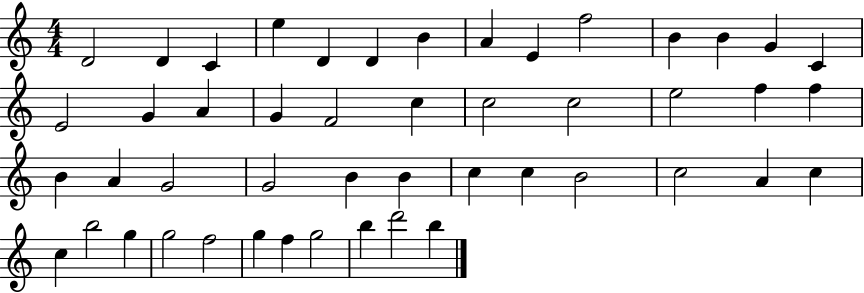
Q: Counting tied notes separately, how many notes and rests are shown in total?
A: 48